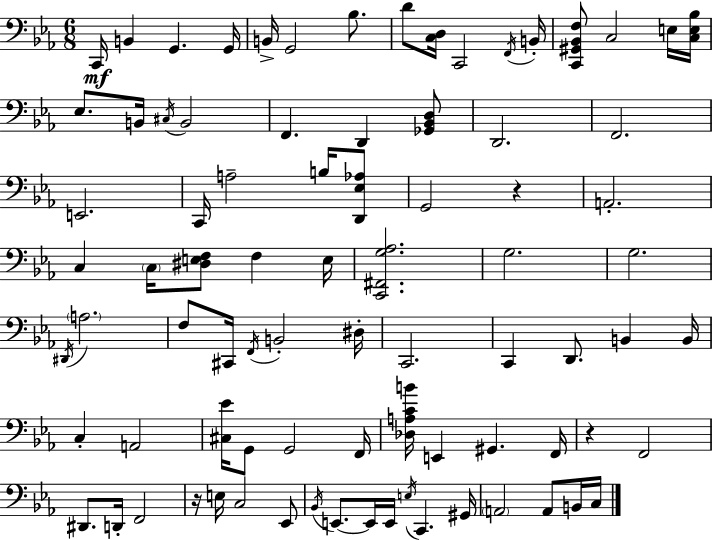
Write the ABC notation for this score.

X:1
T:
M:6/8
L:1/8
K:Eb clef=bass
!mf!C,,/2 =B,,2 G,,3 G,,/2 | !accent!=B,,/2 G,,4 _B,3/2 | D [C,D,]/2 C,,4 {/F,,/2} .=B,,/2 | [C,,^G,,B,,F,] C,4 =E,/2 [C,=E,B,]/2 |
E,3/2 =B,,/2 {/^C,/2} =B,,4 | F,,3 D,,2 [_G,,B,,D,] | D,,6 | F,,6 |
=E,,6 | C,,/2 !tenuto!=A,4 =B,/2 [D,,E,_A,] | G,,4 z2 | .=A,,6 |
C,2 C,/2 [^D,=E,F,] F,2 =E,/2 | [C,,^F,,G,A,]6 | G,6 | G,6 |
{/^D,,/2} =A,6 | F, ^C,,/2 {/F,,/2} .=B,,4 .^D,/2 | C,,6 | C,,2 D,,3/2 =B,,2 =B,,/2 |
.C,2 =A,,4 | [^C,E]/2 G,, G,,4 F,,/2 | [_D,=A,C=B]/2 =E,,2 ^G,,3 F,,/2 | z2 F,,4 |
^D,,3/2 .=D,,/2 F,,4 | z/2 =E,/2 C,4 _E,, | {/B,,/2} =E,,3/2- =E,,/2 =E,,/2 {/=E,/2} C,,3 ^G,,/2 | =A,,4 =A,, =B,,/2 C,/2 |]